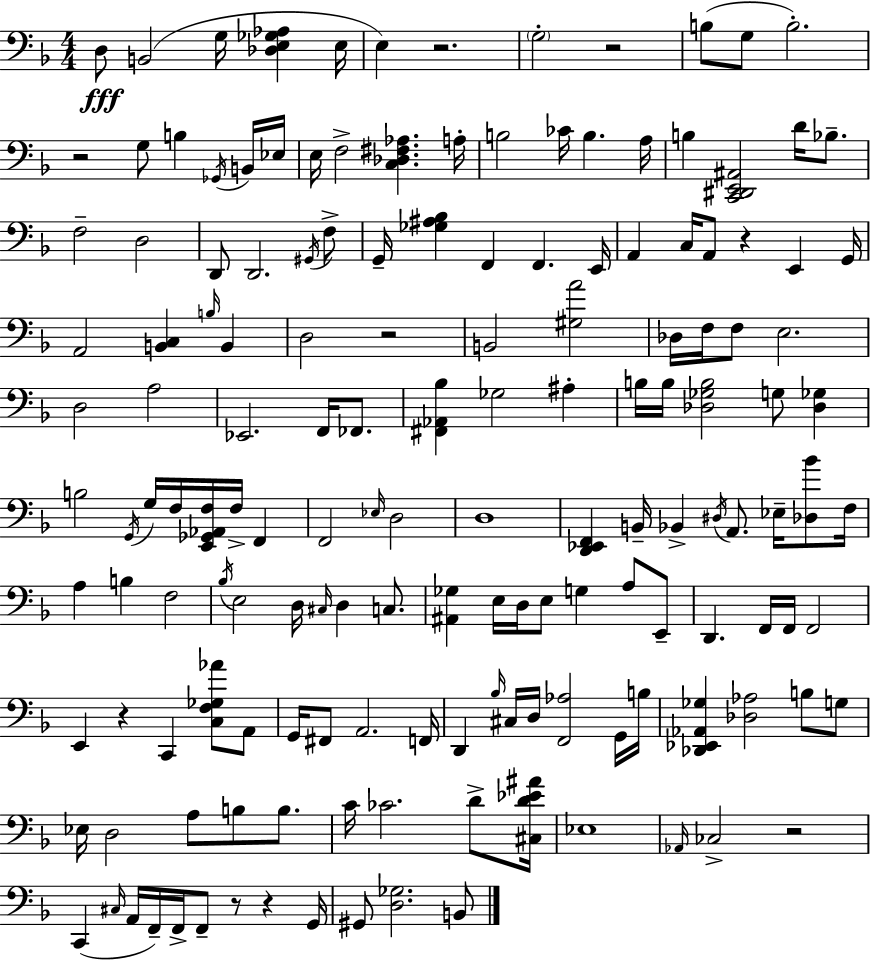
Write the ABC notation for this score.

X:1
T:
M:4/4
L:1/8
K:Dm clef=bass
!fff!D, (=B,,4 G,/2 [_D,E,_G,_A,]2 E,/2 | E,2) z6 | .G,4 z4 | (=B, G, .=B,6) |
z4 G, =B,2 {/_G,,/2} =B,,/2 _E,/2 | E,/2 !accent!F,4 [C,_D,^F,_A,]3 .=A,/2 | =B,4 _C/2 =B,3 A,/2 | =B,2 [C,,^D,,E,,^A,,]4 =D/2 !tenuto!_B,3/2 |
!tenuto!F,4 D,4 | D,, D,,6 {/^G,,/2} !accent!F, | !tenuto!G,,/2 [_G,^A,B,]2 F,,2 F,,3 E,,/2 | A,,2 C,/2 A,, z2 E,,2 G,,/2 |
A,,4 [=B,,C,]2 {=B,/2} =B,,2 | D,4 z4 | =B,,4 [^G,A]4 | _D,/2 F,/2 F, E,6 |
D,4 A,4 | _E,,6 F,,/2 _F,,3/2 | [^F,,_A,,B,]2 _G,4 .^A,2 | =B,/2 =B,/2 [_D,_G,=B,]4 =G, [_D,_G,]2 |
=B,4 {/G,,/2} G,/2 F,/2 [E,,_G,,_A,,F,]/2 !accent!F,/2 F,,2 | F,,4 {_E,/2} D,4 | D,8 | [D,,_E,,F,,]2 !tenuto!=B,,/2 !accent!_B,,2 {/^D,/2} A,,3/2 !tenuto!_E,/2 [_D,_B] F,/2 |
A,2 =B,2 F,4 | {/B,/2} E,4 D,/2 {^C,/2} D,2 =C,3/2 | [^A,,_G,]2 E,/2 D,/2 E, =G,2 =A, !tenuto!E,, | D,,3 F,,/2 F,,/2 F,,4 |
E,,2 z2 C,,2 [C,F,_G,_A] =A,, | G,,/2 ^F,, A,,6 =F,,/2 | D,,2 {B,/2} ^C,/2 D,/2 [F,,_A,]4 G,,/2 =B,/2 | [_D,,_E,,_A,,_G,]2 [_D,_A,]4 =B, =G, |
_E,/2 D,4 A, =B, =B,3/2 | C/2 _C6 !accent!D [^C,D_E^A]/2 | _E,8 | {_A,,/2} !accent!_C,4 z4 |
(C,,2 {^C,/2} A,,/2 !tenuto!F,,/2) !accent!F,,/2 !tenuto!F,, z z2 G,,/2 | ^G,, [D,_G,]6 =B,, |]